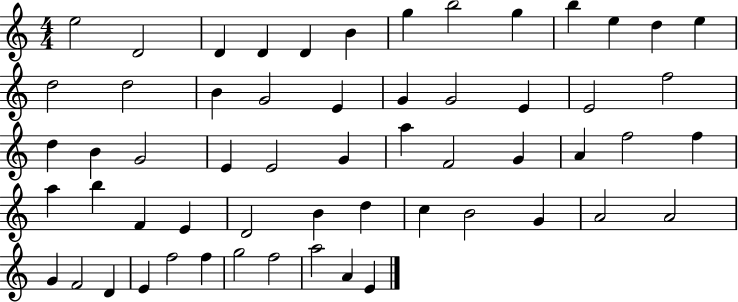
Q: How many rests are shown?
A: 0